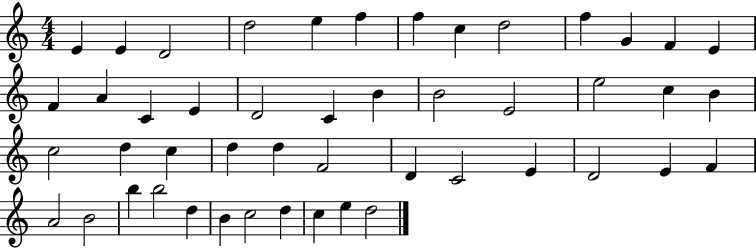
E4/q E4/q D4/h D5/h E5/q F5/q F5/q C5/q D5/h F5/q G4/q F4/q E4/q F4/q A4/q C4/q E4/q D4/h C4/q B4/q B4/h E4/h E5/h C5/q B4/q C5/h D5/q C5/q D5/q D5/q F4/h D4/q C4/h E4/q D4/h E4/q F4/q A4/h B4/h B5/q B5/h D5/q B4/q C5/h D5/q C5/q E5/q D5/h